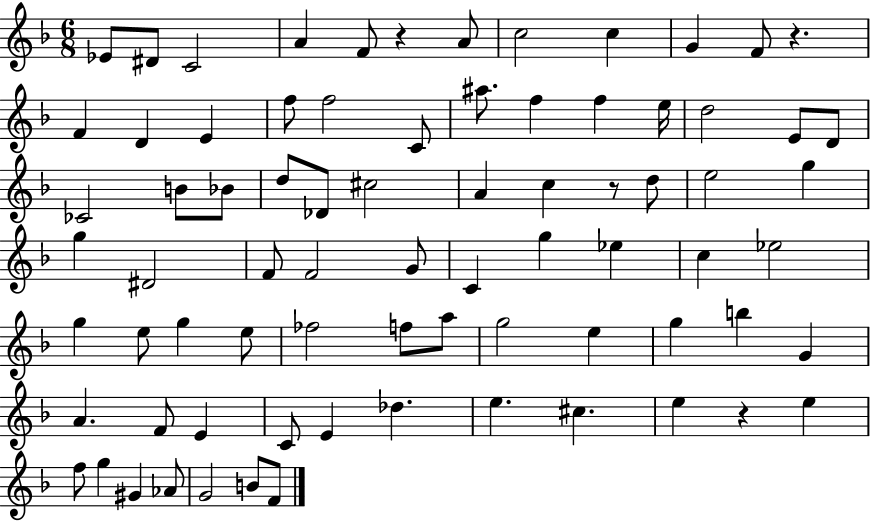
X:1
T:
M:6/8
L:1/8
K:F
_E ^D C4 | A2 F z2 A | c4 c2 | G2 F z3 |
F2 D2 E2 | f f4 C | ^a3/2 f2 f2 e/2 | d4 E D |
_C4 =B _B | d _D ^c4 | A2 c2 z d | e4 g2 |
g2 ^D4 | F F4 G | C2 g2 _e2 | c2 _e4 |
g2 e g2 e | _f4 =f a | g4 e2 | g2 =b2 G2 |
A3 F E2 | C E2 _d3 | e3 ^c3 | e2 z2 e2 |
f g2 ^G2 _A | G4 =B F |]